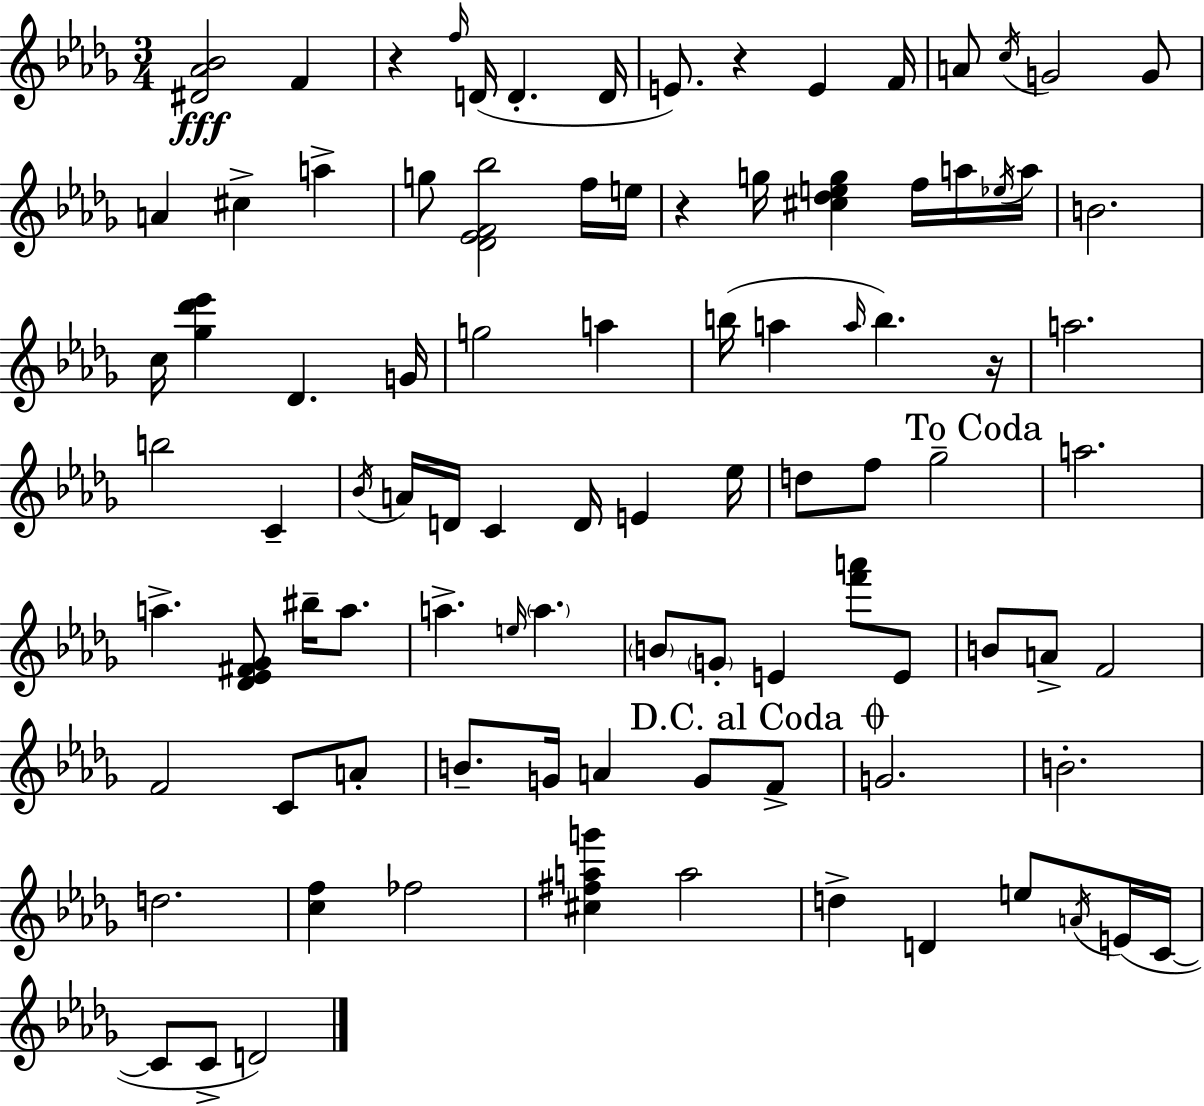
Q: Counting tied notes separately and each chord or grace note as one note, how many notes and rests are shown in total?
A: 94